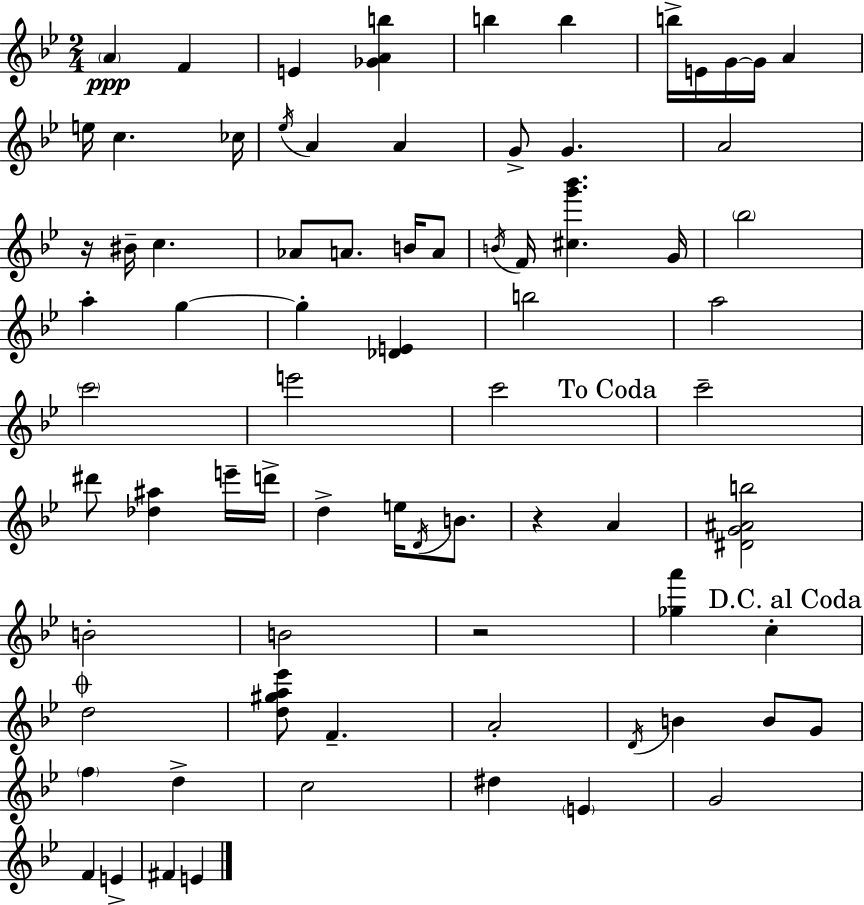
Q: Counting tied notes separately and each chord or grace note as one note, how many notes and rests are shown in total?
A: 76